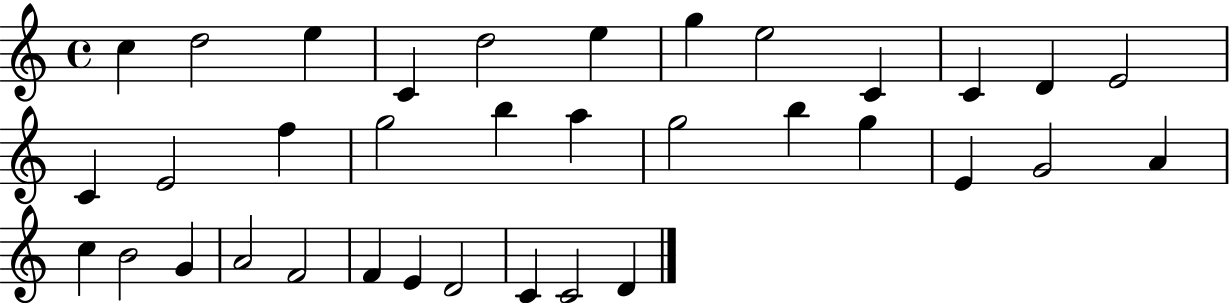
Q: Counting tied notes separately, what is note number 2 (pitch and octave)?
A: D5